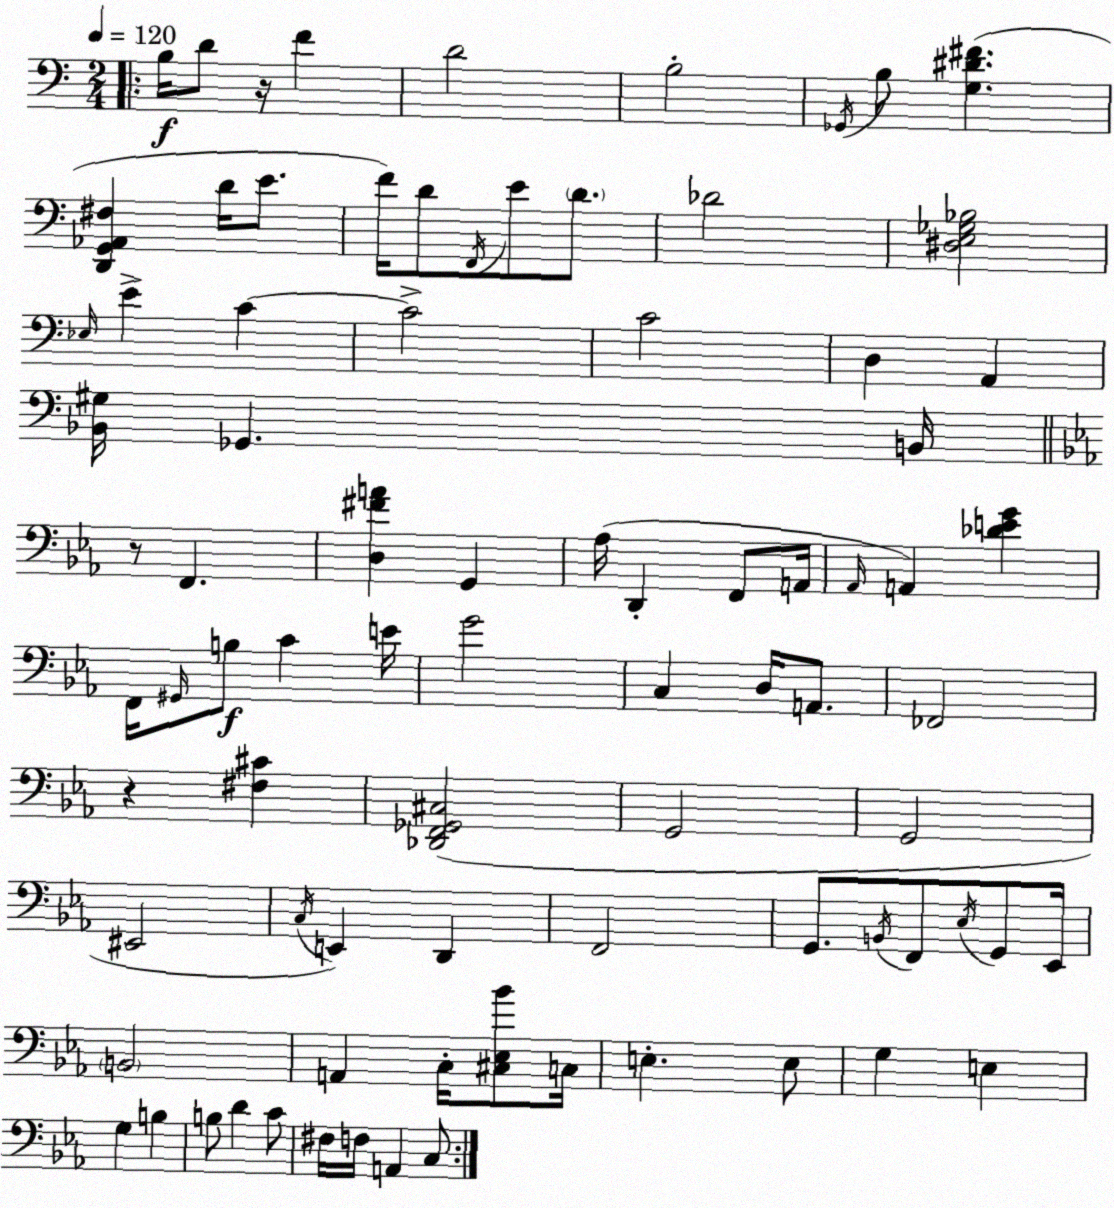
X:1
T:
M:2/4
L:1/8
Q:1/4=120
K:C clef=bass
|: !f!B,/2 D z/2 F2 | D4 | .B,4 | {/_G,,/2} B, ([=G,^D^F]3 |
[D,,G,,_A,,^F,]2 D/2 E3/2 | F/2) D {/F,,/2} E D3/2 | _D4 | [^D,E,_G,_B,]4 |
{_E,/2} !accent!=E2 C2- | !accent!C4 | C4 | D,2 A,,2 |
[_B,,^G,]/2 _G,,3 =B,,/2 ||
K:Eb clef=bass
z F,,3 | [D,^F=A]2 G,,2 | (A,/2 .D,,2 F,, =A,,/2 | {A,,/2} =A,,2) [_D=EG]2 |
F,,/2 {^G,,/2} !f!=B, C2 =E/2 | G4 | C,2 D,/2 =A,,3/2 | _F,,4 |
z2 [^F,^C]2 | ([_D,,F,,_G,,^C,]4 | G,,4 | G,,4 |
^E,,4 | {/C,/2} =E,,2) D,,2 | F,,4 | G,,3/2 {/=B,,/2} F,, {/E,/2} G,, E,,/2 |
=B,,4 | =A,,2 .C,/2 [^C,E,B] =C,/2 | .=E,3 =E, | G,2 =E,2 |
G,2 =B,2 | =B, D2 C | ^F,/2 =F,/2 =A,,2 C, :|